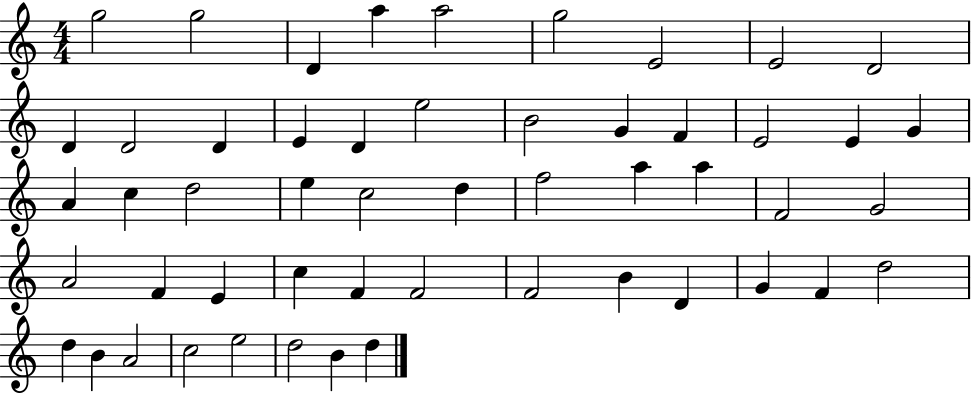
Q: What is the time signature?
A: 4/4